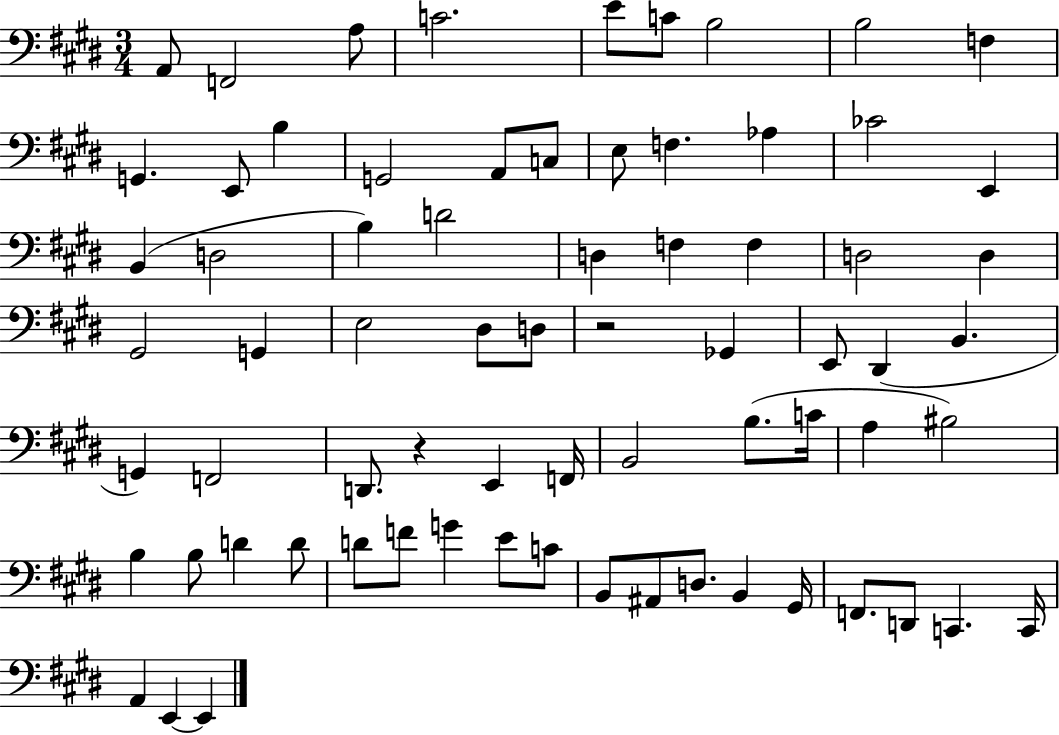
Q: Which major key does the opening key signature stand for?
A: E major